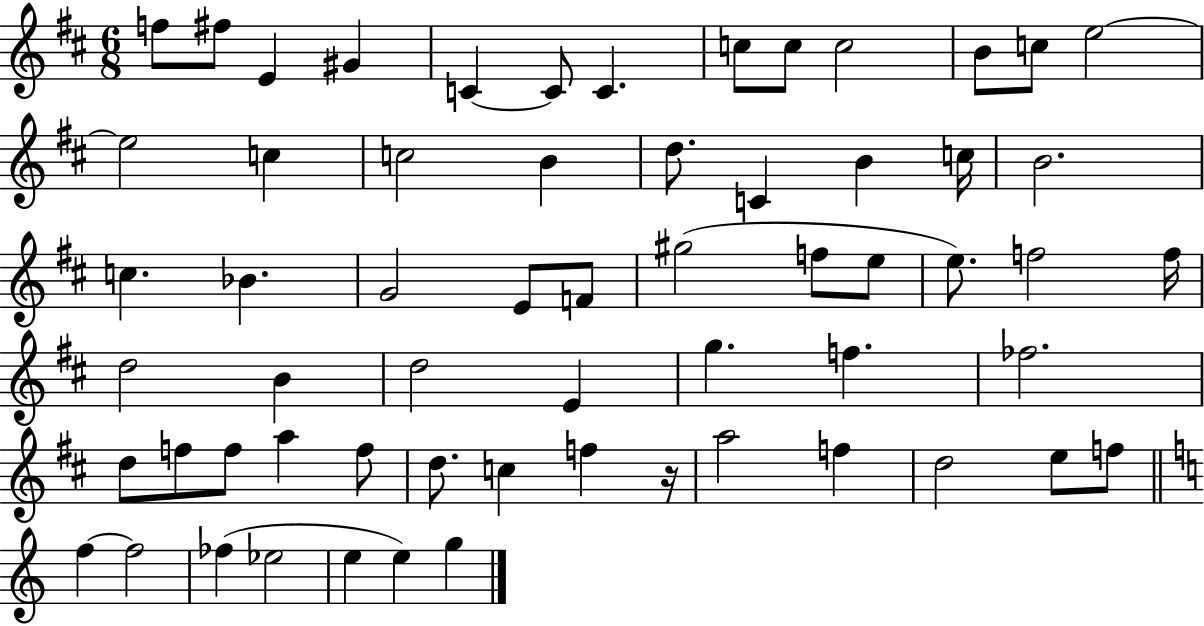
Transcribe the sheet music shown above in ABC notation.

X:1
T:
M:6/8
L:1/8
K:D
=f ^f E2 ^G2 | =C2- =C =C3 | =c =c =c4 | B =c e4- |
e4 =c2 | =c4 B2 | d3/2 =C2 B2 =c/2 | B6 |
=c3 _B3 | G4 E =F | (^g4 =f e | e3/2) =f4 =f/2 |
d4 B2 | d4 E2 | g3 =f3 | _f6 |
d =f =f a2 =f | d3/2 =c2 =f2 z/2 | a4 =f2 | d4 e =f ||
K:Am
f2- f4 | (_f2 _e4 | e2 e2) g2 |]